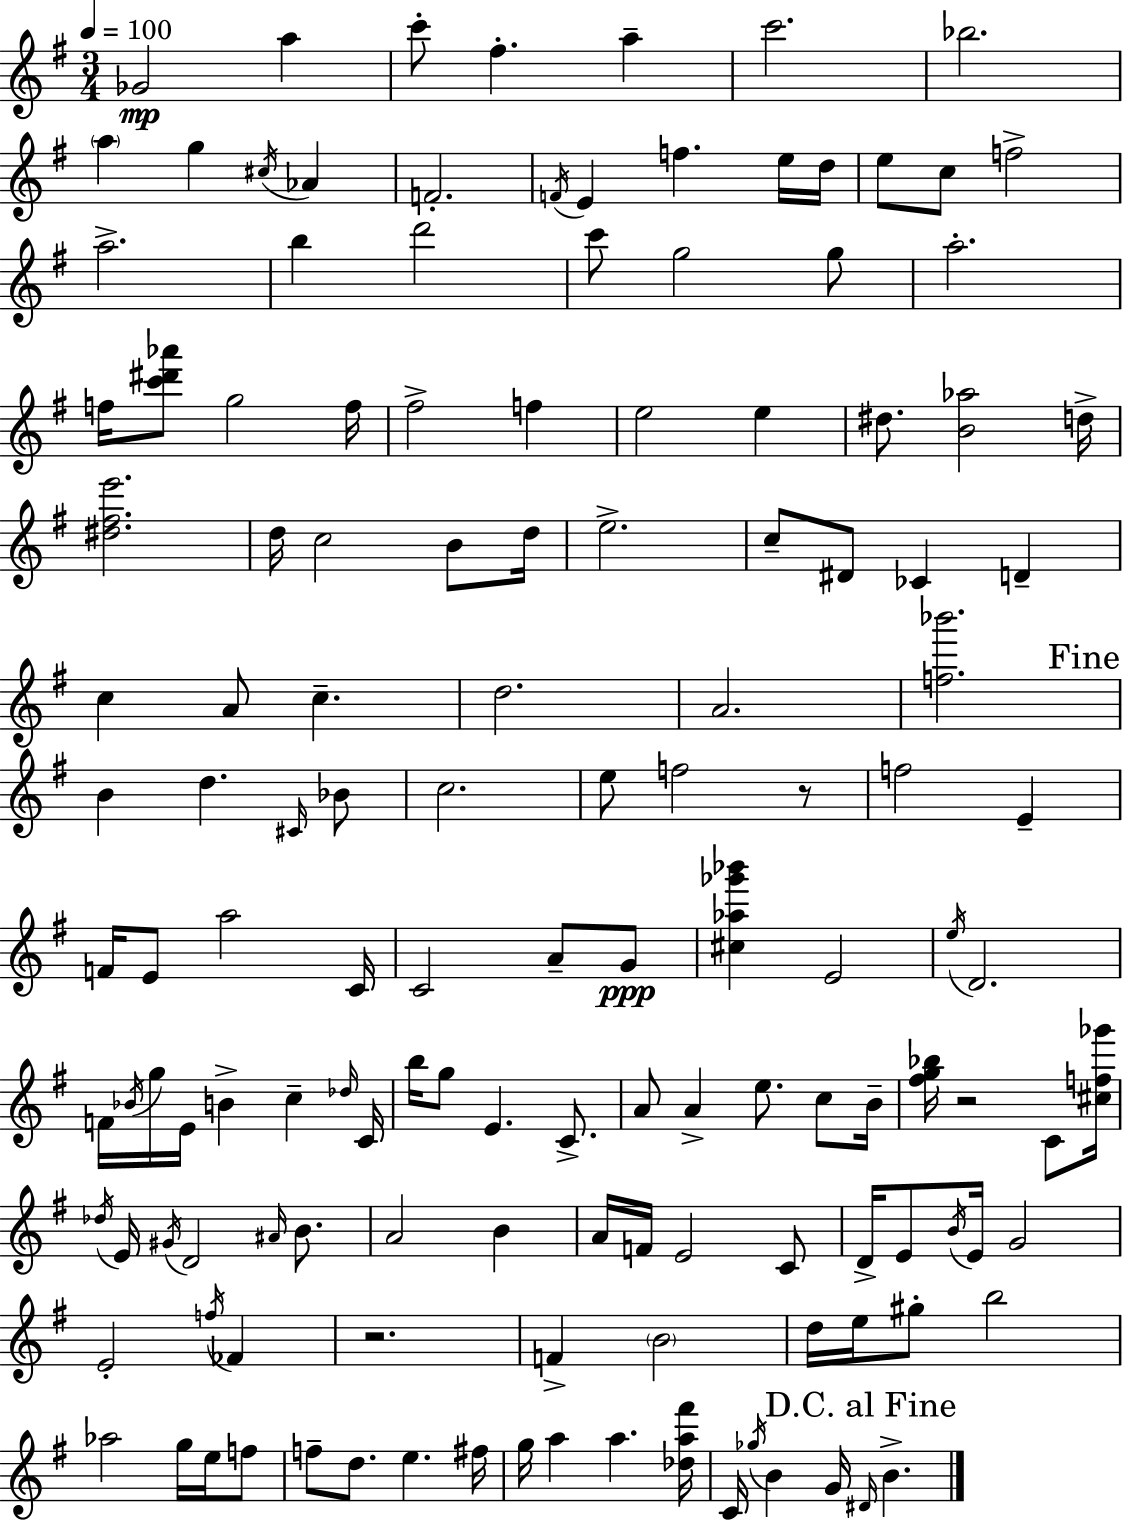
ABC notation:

X:1
T:
M:3/4
L:1/8
Q:1/4=100
K:G
!mp!_G4 a2 | .c' .f3 !tenuto!a2 | c'6 | _b6 |
a2 g2 {/^c/2} _A2 | .=F6 | {/=F/2} E2 =f3 e/2 d/2 | e c !accent!=f4 |
!accent!a6 | b2 d'4 | c' g4 g | .a6 |
=f/2 [c'^d'_a'] g4 =f/2 | !accent!f4 =f2 | e4 e2 | ^d3/2 [B_a]4 !accent!=d/2 |
[^dfe']6 | d/2 c4 B d/2 | !accent!e6 | !tenuto!c ^D _C2 !tenuto!=D2 |
c2 A !tenuto!c3 | d6 | A6 | [=f_b']6 "^Fine"|
B2 d3 {^C/2} _B | c6 | e =f4 z | =f4 !tenuto!E2 |
=F/2 E a4 C/2 | C4 !tenuto!A !ppp!G | [^c_a_g'_b']2 E4 | {/e/2} D6 |
=F/2 {/_B/2} g/2 E/2 !accent!=B2 !tenuto!c2 {_d/2} C/2 | b/2 g E3 !accent!C3/2 | A !accent!A2 e3/2 c !tenuto!B/2 | [fg_b]/2 z4 C [^c=f_g']/2 |
{/_d/2} E/2 {/^G/2} =D4 {^A/2} B3/2 | A4 B2 | A/2 =F/2 E4 C | !accent!D/2 E {/B/2} E/2 G4 |
.E4 {/=f/2} _F2 | z6 | !accent!=F2 B4 | d/2 e/2 .^g b4 |
_a4 g/2 e/2 =f | !tenuto!=f d3/2 e3 ^f/2 | g/2 a2 a3 [_daf']/2 | C/2 {/_g/2} B2 =G/2 {^D/2} !accent!B3 "^D.C. al Fine"|]